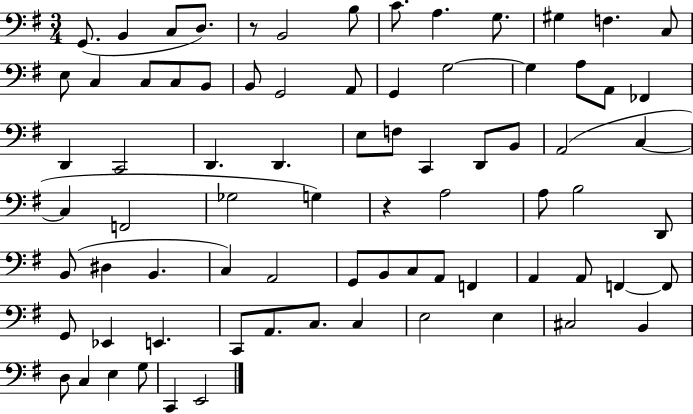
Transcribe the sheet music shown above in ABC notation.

X:1
T:
M:3/4
L:1/8
K:G clef=bass
(G,,3/2 B,,2 C, D,3/2) | z B,,4 B, | C3/2 A,3 G,3/2 | ^G,2 =F,3 C, |
E, C,2 C, C, B,, | B,, G,,4 A,, | G,,2 G,4- | G,2 A, A,, _F,,2 |
D,,2 C,,4 | D,,3 D,,3 | E, =F, C,,2 D,, B,, | (A,,4 C,2- |
C,2 =F,,4 | _G,4 =G,2) | z2 A,4 | A, B,4 D,, |
(B,, ^D,2 B,,3 | C,2) A,,4 | G,, B,, C, A,, =F,,2 | A,,2 A,, =F,,2- =F,, |
G,, _E,,2 =E,,3 | C,, A,,3/2 C,3/2 C,2 | E,4 E,2 | ^C,4 B,,2 |
D, C,2 E,2 G, | C,,2 E,,4 |]